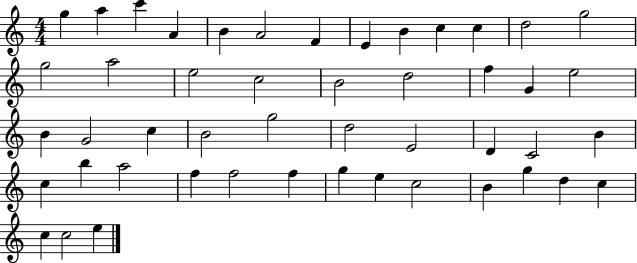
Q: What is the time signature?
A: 4/4